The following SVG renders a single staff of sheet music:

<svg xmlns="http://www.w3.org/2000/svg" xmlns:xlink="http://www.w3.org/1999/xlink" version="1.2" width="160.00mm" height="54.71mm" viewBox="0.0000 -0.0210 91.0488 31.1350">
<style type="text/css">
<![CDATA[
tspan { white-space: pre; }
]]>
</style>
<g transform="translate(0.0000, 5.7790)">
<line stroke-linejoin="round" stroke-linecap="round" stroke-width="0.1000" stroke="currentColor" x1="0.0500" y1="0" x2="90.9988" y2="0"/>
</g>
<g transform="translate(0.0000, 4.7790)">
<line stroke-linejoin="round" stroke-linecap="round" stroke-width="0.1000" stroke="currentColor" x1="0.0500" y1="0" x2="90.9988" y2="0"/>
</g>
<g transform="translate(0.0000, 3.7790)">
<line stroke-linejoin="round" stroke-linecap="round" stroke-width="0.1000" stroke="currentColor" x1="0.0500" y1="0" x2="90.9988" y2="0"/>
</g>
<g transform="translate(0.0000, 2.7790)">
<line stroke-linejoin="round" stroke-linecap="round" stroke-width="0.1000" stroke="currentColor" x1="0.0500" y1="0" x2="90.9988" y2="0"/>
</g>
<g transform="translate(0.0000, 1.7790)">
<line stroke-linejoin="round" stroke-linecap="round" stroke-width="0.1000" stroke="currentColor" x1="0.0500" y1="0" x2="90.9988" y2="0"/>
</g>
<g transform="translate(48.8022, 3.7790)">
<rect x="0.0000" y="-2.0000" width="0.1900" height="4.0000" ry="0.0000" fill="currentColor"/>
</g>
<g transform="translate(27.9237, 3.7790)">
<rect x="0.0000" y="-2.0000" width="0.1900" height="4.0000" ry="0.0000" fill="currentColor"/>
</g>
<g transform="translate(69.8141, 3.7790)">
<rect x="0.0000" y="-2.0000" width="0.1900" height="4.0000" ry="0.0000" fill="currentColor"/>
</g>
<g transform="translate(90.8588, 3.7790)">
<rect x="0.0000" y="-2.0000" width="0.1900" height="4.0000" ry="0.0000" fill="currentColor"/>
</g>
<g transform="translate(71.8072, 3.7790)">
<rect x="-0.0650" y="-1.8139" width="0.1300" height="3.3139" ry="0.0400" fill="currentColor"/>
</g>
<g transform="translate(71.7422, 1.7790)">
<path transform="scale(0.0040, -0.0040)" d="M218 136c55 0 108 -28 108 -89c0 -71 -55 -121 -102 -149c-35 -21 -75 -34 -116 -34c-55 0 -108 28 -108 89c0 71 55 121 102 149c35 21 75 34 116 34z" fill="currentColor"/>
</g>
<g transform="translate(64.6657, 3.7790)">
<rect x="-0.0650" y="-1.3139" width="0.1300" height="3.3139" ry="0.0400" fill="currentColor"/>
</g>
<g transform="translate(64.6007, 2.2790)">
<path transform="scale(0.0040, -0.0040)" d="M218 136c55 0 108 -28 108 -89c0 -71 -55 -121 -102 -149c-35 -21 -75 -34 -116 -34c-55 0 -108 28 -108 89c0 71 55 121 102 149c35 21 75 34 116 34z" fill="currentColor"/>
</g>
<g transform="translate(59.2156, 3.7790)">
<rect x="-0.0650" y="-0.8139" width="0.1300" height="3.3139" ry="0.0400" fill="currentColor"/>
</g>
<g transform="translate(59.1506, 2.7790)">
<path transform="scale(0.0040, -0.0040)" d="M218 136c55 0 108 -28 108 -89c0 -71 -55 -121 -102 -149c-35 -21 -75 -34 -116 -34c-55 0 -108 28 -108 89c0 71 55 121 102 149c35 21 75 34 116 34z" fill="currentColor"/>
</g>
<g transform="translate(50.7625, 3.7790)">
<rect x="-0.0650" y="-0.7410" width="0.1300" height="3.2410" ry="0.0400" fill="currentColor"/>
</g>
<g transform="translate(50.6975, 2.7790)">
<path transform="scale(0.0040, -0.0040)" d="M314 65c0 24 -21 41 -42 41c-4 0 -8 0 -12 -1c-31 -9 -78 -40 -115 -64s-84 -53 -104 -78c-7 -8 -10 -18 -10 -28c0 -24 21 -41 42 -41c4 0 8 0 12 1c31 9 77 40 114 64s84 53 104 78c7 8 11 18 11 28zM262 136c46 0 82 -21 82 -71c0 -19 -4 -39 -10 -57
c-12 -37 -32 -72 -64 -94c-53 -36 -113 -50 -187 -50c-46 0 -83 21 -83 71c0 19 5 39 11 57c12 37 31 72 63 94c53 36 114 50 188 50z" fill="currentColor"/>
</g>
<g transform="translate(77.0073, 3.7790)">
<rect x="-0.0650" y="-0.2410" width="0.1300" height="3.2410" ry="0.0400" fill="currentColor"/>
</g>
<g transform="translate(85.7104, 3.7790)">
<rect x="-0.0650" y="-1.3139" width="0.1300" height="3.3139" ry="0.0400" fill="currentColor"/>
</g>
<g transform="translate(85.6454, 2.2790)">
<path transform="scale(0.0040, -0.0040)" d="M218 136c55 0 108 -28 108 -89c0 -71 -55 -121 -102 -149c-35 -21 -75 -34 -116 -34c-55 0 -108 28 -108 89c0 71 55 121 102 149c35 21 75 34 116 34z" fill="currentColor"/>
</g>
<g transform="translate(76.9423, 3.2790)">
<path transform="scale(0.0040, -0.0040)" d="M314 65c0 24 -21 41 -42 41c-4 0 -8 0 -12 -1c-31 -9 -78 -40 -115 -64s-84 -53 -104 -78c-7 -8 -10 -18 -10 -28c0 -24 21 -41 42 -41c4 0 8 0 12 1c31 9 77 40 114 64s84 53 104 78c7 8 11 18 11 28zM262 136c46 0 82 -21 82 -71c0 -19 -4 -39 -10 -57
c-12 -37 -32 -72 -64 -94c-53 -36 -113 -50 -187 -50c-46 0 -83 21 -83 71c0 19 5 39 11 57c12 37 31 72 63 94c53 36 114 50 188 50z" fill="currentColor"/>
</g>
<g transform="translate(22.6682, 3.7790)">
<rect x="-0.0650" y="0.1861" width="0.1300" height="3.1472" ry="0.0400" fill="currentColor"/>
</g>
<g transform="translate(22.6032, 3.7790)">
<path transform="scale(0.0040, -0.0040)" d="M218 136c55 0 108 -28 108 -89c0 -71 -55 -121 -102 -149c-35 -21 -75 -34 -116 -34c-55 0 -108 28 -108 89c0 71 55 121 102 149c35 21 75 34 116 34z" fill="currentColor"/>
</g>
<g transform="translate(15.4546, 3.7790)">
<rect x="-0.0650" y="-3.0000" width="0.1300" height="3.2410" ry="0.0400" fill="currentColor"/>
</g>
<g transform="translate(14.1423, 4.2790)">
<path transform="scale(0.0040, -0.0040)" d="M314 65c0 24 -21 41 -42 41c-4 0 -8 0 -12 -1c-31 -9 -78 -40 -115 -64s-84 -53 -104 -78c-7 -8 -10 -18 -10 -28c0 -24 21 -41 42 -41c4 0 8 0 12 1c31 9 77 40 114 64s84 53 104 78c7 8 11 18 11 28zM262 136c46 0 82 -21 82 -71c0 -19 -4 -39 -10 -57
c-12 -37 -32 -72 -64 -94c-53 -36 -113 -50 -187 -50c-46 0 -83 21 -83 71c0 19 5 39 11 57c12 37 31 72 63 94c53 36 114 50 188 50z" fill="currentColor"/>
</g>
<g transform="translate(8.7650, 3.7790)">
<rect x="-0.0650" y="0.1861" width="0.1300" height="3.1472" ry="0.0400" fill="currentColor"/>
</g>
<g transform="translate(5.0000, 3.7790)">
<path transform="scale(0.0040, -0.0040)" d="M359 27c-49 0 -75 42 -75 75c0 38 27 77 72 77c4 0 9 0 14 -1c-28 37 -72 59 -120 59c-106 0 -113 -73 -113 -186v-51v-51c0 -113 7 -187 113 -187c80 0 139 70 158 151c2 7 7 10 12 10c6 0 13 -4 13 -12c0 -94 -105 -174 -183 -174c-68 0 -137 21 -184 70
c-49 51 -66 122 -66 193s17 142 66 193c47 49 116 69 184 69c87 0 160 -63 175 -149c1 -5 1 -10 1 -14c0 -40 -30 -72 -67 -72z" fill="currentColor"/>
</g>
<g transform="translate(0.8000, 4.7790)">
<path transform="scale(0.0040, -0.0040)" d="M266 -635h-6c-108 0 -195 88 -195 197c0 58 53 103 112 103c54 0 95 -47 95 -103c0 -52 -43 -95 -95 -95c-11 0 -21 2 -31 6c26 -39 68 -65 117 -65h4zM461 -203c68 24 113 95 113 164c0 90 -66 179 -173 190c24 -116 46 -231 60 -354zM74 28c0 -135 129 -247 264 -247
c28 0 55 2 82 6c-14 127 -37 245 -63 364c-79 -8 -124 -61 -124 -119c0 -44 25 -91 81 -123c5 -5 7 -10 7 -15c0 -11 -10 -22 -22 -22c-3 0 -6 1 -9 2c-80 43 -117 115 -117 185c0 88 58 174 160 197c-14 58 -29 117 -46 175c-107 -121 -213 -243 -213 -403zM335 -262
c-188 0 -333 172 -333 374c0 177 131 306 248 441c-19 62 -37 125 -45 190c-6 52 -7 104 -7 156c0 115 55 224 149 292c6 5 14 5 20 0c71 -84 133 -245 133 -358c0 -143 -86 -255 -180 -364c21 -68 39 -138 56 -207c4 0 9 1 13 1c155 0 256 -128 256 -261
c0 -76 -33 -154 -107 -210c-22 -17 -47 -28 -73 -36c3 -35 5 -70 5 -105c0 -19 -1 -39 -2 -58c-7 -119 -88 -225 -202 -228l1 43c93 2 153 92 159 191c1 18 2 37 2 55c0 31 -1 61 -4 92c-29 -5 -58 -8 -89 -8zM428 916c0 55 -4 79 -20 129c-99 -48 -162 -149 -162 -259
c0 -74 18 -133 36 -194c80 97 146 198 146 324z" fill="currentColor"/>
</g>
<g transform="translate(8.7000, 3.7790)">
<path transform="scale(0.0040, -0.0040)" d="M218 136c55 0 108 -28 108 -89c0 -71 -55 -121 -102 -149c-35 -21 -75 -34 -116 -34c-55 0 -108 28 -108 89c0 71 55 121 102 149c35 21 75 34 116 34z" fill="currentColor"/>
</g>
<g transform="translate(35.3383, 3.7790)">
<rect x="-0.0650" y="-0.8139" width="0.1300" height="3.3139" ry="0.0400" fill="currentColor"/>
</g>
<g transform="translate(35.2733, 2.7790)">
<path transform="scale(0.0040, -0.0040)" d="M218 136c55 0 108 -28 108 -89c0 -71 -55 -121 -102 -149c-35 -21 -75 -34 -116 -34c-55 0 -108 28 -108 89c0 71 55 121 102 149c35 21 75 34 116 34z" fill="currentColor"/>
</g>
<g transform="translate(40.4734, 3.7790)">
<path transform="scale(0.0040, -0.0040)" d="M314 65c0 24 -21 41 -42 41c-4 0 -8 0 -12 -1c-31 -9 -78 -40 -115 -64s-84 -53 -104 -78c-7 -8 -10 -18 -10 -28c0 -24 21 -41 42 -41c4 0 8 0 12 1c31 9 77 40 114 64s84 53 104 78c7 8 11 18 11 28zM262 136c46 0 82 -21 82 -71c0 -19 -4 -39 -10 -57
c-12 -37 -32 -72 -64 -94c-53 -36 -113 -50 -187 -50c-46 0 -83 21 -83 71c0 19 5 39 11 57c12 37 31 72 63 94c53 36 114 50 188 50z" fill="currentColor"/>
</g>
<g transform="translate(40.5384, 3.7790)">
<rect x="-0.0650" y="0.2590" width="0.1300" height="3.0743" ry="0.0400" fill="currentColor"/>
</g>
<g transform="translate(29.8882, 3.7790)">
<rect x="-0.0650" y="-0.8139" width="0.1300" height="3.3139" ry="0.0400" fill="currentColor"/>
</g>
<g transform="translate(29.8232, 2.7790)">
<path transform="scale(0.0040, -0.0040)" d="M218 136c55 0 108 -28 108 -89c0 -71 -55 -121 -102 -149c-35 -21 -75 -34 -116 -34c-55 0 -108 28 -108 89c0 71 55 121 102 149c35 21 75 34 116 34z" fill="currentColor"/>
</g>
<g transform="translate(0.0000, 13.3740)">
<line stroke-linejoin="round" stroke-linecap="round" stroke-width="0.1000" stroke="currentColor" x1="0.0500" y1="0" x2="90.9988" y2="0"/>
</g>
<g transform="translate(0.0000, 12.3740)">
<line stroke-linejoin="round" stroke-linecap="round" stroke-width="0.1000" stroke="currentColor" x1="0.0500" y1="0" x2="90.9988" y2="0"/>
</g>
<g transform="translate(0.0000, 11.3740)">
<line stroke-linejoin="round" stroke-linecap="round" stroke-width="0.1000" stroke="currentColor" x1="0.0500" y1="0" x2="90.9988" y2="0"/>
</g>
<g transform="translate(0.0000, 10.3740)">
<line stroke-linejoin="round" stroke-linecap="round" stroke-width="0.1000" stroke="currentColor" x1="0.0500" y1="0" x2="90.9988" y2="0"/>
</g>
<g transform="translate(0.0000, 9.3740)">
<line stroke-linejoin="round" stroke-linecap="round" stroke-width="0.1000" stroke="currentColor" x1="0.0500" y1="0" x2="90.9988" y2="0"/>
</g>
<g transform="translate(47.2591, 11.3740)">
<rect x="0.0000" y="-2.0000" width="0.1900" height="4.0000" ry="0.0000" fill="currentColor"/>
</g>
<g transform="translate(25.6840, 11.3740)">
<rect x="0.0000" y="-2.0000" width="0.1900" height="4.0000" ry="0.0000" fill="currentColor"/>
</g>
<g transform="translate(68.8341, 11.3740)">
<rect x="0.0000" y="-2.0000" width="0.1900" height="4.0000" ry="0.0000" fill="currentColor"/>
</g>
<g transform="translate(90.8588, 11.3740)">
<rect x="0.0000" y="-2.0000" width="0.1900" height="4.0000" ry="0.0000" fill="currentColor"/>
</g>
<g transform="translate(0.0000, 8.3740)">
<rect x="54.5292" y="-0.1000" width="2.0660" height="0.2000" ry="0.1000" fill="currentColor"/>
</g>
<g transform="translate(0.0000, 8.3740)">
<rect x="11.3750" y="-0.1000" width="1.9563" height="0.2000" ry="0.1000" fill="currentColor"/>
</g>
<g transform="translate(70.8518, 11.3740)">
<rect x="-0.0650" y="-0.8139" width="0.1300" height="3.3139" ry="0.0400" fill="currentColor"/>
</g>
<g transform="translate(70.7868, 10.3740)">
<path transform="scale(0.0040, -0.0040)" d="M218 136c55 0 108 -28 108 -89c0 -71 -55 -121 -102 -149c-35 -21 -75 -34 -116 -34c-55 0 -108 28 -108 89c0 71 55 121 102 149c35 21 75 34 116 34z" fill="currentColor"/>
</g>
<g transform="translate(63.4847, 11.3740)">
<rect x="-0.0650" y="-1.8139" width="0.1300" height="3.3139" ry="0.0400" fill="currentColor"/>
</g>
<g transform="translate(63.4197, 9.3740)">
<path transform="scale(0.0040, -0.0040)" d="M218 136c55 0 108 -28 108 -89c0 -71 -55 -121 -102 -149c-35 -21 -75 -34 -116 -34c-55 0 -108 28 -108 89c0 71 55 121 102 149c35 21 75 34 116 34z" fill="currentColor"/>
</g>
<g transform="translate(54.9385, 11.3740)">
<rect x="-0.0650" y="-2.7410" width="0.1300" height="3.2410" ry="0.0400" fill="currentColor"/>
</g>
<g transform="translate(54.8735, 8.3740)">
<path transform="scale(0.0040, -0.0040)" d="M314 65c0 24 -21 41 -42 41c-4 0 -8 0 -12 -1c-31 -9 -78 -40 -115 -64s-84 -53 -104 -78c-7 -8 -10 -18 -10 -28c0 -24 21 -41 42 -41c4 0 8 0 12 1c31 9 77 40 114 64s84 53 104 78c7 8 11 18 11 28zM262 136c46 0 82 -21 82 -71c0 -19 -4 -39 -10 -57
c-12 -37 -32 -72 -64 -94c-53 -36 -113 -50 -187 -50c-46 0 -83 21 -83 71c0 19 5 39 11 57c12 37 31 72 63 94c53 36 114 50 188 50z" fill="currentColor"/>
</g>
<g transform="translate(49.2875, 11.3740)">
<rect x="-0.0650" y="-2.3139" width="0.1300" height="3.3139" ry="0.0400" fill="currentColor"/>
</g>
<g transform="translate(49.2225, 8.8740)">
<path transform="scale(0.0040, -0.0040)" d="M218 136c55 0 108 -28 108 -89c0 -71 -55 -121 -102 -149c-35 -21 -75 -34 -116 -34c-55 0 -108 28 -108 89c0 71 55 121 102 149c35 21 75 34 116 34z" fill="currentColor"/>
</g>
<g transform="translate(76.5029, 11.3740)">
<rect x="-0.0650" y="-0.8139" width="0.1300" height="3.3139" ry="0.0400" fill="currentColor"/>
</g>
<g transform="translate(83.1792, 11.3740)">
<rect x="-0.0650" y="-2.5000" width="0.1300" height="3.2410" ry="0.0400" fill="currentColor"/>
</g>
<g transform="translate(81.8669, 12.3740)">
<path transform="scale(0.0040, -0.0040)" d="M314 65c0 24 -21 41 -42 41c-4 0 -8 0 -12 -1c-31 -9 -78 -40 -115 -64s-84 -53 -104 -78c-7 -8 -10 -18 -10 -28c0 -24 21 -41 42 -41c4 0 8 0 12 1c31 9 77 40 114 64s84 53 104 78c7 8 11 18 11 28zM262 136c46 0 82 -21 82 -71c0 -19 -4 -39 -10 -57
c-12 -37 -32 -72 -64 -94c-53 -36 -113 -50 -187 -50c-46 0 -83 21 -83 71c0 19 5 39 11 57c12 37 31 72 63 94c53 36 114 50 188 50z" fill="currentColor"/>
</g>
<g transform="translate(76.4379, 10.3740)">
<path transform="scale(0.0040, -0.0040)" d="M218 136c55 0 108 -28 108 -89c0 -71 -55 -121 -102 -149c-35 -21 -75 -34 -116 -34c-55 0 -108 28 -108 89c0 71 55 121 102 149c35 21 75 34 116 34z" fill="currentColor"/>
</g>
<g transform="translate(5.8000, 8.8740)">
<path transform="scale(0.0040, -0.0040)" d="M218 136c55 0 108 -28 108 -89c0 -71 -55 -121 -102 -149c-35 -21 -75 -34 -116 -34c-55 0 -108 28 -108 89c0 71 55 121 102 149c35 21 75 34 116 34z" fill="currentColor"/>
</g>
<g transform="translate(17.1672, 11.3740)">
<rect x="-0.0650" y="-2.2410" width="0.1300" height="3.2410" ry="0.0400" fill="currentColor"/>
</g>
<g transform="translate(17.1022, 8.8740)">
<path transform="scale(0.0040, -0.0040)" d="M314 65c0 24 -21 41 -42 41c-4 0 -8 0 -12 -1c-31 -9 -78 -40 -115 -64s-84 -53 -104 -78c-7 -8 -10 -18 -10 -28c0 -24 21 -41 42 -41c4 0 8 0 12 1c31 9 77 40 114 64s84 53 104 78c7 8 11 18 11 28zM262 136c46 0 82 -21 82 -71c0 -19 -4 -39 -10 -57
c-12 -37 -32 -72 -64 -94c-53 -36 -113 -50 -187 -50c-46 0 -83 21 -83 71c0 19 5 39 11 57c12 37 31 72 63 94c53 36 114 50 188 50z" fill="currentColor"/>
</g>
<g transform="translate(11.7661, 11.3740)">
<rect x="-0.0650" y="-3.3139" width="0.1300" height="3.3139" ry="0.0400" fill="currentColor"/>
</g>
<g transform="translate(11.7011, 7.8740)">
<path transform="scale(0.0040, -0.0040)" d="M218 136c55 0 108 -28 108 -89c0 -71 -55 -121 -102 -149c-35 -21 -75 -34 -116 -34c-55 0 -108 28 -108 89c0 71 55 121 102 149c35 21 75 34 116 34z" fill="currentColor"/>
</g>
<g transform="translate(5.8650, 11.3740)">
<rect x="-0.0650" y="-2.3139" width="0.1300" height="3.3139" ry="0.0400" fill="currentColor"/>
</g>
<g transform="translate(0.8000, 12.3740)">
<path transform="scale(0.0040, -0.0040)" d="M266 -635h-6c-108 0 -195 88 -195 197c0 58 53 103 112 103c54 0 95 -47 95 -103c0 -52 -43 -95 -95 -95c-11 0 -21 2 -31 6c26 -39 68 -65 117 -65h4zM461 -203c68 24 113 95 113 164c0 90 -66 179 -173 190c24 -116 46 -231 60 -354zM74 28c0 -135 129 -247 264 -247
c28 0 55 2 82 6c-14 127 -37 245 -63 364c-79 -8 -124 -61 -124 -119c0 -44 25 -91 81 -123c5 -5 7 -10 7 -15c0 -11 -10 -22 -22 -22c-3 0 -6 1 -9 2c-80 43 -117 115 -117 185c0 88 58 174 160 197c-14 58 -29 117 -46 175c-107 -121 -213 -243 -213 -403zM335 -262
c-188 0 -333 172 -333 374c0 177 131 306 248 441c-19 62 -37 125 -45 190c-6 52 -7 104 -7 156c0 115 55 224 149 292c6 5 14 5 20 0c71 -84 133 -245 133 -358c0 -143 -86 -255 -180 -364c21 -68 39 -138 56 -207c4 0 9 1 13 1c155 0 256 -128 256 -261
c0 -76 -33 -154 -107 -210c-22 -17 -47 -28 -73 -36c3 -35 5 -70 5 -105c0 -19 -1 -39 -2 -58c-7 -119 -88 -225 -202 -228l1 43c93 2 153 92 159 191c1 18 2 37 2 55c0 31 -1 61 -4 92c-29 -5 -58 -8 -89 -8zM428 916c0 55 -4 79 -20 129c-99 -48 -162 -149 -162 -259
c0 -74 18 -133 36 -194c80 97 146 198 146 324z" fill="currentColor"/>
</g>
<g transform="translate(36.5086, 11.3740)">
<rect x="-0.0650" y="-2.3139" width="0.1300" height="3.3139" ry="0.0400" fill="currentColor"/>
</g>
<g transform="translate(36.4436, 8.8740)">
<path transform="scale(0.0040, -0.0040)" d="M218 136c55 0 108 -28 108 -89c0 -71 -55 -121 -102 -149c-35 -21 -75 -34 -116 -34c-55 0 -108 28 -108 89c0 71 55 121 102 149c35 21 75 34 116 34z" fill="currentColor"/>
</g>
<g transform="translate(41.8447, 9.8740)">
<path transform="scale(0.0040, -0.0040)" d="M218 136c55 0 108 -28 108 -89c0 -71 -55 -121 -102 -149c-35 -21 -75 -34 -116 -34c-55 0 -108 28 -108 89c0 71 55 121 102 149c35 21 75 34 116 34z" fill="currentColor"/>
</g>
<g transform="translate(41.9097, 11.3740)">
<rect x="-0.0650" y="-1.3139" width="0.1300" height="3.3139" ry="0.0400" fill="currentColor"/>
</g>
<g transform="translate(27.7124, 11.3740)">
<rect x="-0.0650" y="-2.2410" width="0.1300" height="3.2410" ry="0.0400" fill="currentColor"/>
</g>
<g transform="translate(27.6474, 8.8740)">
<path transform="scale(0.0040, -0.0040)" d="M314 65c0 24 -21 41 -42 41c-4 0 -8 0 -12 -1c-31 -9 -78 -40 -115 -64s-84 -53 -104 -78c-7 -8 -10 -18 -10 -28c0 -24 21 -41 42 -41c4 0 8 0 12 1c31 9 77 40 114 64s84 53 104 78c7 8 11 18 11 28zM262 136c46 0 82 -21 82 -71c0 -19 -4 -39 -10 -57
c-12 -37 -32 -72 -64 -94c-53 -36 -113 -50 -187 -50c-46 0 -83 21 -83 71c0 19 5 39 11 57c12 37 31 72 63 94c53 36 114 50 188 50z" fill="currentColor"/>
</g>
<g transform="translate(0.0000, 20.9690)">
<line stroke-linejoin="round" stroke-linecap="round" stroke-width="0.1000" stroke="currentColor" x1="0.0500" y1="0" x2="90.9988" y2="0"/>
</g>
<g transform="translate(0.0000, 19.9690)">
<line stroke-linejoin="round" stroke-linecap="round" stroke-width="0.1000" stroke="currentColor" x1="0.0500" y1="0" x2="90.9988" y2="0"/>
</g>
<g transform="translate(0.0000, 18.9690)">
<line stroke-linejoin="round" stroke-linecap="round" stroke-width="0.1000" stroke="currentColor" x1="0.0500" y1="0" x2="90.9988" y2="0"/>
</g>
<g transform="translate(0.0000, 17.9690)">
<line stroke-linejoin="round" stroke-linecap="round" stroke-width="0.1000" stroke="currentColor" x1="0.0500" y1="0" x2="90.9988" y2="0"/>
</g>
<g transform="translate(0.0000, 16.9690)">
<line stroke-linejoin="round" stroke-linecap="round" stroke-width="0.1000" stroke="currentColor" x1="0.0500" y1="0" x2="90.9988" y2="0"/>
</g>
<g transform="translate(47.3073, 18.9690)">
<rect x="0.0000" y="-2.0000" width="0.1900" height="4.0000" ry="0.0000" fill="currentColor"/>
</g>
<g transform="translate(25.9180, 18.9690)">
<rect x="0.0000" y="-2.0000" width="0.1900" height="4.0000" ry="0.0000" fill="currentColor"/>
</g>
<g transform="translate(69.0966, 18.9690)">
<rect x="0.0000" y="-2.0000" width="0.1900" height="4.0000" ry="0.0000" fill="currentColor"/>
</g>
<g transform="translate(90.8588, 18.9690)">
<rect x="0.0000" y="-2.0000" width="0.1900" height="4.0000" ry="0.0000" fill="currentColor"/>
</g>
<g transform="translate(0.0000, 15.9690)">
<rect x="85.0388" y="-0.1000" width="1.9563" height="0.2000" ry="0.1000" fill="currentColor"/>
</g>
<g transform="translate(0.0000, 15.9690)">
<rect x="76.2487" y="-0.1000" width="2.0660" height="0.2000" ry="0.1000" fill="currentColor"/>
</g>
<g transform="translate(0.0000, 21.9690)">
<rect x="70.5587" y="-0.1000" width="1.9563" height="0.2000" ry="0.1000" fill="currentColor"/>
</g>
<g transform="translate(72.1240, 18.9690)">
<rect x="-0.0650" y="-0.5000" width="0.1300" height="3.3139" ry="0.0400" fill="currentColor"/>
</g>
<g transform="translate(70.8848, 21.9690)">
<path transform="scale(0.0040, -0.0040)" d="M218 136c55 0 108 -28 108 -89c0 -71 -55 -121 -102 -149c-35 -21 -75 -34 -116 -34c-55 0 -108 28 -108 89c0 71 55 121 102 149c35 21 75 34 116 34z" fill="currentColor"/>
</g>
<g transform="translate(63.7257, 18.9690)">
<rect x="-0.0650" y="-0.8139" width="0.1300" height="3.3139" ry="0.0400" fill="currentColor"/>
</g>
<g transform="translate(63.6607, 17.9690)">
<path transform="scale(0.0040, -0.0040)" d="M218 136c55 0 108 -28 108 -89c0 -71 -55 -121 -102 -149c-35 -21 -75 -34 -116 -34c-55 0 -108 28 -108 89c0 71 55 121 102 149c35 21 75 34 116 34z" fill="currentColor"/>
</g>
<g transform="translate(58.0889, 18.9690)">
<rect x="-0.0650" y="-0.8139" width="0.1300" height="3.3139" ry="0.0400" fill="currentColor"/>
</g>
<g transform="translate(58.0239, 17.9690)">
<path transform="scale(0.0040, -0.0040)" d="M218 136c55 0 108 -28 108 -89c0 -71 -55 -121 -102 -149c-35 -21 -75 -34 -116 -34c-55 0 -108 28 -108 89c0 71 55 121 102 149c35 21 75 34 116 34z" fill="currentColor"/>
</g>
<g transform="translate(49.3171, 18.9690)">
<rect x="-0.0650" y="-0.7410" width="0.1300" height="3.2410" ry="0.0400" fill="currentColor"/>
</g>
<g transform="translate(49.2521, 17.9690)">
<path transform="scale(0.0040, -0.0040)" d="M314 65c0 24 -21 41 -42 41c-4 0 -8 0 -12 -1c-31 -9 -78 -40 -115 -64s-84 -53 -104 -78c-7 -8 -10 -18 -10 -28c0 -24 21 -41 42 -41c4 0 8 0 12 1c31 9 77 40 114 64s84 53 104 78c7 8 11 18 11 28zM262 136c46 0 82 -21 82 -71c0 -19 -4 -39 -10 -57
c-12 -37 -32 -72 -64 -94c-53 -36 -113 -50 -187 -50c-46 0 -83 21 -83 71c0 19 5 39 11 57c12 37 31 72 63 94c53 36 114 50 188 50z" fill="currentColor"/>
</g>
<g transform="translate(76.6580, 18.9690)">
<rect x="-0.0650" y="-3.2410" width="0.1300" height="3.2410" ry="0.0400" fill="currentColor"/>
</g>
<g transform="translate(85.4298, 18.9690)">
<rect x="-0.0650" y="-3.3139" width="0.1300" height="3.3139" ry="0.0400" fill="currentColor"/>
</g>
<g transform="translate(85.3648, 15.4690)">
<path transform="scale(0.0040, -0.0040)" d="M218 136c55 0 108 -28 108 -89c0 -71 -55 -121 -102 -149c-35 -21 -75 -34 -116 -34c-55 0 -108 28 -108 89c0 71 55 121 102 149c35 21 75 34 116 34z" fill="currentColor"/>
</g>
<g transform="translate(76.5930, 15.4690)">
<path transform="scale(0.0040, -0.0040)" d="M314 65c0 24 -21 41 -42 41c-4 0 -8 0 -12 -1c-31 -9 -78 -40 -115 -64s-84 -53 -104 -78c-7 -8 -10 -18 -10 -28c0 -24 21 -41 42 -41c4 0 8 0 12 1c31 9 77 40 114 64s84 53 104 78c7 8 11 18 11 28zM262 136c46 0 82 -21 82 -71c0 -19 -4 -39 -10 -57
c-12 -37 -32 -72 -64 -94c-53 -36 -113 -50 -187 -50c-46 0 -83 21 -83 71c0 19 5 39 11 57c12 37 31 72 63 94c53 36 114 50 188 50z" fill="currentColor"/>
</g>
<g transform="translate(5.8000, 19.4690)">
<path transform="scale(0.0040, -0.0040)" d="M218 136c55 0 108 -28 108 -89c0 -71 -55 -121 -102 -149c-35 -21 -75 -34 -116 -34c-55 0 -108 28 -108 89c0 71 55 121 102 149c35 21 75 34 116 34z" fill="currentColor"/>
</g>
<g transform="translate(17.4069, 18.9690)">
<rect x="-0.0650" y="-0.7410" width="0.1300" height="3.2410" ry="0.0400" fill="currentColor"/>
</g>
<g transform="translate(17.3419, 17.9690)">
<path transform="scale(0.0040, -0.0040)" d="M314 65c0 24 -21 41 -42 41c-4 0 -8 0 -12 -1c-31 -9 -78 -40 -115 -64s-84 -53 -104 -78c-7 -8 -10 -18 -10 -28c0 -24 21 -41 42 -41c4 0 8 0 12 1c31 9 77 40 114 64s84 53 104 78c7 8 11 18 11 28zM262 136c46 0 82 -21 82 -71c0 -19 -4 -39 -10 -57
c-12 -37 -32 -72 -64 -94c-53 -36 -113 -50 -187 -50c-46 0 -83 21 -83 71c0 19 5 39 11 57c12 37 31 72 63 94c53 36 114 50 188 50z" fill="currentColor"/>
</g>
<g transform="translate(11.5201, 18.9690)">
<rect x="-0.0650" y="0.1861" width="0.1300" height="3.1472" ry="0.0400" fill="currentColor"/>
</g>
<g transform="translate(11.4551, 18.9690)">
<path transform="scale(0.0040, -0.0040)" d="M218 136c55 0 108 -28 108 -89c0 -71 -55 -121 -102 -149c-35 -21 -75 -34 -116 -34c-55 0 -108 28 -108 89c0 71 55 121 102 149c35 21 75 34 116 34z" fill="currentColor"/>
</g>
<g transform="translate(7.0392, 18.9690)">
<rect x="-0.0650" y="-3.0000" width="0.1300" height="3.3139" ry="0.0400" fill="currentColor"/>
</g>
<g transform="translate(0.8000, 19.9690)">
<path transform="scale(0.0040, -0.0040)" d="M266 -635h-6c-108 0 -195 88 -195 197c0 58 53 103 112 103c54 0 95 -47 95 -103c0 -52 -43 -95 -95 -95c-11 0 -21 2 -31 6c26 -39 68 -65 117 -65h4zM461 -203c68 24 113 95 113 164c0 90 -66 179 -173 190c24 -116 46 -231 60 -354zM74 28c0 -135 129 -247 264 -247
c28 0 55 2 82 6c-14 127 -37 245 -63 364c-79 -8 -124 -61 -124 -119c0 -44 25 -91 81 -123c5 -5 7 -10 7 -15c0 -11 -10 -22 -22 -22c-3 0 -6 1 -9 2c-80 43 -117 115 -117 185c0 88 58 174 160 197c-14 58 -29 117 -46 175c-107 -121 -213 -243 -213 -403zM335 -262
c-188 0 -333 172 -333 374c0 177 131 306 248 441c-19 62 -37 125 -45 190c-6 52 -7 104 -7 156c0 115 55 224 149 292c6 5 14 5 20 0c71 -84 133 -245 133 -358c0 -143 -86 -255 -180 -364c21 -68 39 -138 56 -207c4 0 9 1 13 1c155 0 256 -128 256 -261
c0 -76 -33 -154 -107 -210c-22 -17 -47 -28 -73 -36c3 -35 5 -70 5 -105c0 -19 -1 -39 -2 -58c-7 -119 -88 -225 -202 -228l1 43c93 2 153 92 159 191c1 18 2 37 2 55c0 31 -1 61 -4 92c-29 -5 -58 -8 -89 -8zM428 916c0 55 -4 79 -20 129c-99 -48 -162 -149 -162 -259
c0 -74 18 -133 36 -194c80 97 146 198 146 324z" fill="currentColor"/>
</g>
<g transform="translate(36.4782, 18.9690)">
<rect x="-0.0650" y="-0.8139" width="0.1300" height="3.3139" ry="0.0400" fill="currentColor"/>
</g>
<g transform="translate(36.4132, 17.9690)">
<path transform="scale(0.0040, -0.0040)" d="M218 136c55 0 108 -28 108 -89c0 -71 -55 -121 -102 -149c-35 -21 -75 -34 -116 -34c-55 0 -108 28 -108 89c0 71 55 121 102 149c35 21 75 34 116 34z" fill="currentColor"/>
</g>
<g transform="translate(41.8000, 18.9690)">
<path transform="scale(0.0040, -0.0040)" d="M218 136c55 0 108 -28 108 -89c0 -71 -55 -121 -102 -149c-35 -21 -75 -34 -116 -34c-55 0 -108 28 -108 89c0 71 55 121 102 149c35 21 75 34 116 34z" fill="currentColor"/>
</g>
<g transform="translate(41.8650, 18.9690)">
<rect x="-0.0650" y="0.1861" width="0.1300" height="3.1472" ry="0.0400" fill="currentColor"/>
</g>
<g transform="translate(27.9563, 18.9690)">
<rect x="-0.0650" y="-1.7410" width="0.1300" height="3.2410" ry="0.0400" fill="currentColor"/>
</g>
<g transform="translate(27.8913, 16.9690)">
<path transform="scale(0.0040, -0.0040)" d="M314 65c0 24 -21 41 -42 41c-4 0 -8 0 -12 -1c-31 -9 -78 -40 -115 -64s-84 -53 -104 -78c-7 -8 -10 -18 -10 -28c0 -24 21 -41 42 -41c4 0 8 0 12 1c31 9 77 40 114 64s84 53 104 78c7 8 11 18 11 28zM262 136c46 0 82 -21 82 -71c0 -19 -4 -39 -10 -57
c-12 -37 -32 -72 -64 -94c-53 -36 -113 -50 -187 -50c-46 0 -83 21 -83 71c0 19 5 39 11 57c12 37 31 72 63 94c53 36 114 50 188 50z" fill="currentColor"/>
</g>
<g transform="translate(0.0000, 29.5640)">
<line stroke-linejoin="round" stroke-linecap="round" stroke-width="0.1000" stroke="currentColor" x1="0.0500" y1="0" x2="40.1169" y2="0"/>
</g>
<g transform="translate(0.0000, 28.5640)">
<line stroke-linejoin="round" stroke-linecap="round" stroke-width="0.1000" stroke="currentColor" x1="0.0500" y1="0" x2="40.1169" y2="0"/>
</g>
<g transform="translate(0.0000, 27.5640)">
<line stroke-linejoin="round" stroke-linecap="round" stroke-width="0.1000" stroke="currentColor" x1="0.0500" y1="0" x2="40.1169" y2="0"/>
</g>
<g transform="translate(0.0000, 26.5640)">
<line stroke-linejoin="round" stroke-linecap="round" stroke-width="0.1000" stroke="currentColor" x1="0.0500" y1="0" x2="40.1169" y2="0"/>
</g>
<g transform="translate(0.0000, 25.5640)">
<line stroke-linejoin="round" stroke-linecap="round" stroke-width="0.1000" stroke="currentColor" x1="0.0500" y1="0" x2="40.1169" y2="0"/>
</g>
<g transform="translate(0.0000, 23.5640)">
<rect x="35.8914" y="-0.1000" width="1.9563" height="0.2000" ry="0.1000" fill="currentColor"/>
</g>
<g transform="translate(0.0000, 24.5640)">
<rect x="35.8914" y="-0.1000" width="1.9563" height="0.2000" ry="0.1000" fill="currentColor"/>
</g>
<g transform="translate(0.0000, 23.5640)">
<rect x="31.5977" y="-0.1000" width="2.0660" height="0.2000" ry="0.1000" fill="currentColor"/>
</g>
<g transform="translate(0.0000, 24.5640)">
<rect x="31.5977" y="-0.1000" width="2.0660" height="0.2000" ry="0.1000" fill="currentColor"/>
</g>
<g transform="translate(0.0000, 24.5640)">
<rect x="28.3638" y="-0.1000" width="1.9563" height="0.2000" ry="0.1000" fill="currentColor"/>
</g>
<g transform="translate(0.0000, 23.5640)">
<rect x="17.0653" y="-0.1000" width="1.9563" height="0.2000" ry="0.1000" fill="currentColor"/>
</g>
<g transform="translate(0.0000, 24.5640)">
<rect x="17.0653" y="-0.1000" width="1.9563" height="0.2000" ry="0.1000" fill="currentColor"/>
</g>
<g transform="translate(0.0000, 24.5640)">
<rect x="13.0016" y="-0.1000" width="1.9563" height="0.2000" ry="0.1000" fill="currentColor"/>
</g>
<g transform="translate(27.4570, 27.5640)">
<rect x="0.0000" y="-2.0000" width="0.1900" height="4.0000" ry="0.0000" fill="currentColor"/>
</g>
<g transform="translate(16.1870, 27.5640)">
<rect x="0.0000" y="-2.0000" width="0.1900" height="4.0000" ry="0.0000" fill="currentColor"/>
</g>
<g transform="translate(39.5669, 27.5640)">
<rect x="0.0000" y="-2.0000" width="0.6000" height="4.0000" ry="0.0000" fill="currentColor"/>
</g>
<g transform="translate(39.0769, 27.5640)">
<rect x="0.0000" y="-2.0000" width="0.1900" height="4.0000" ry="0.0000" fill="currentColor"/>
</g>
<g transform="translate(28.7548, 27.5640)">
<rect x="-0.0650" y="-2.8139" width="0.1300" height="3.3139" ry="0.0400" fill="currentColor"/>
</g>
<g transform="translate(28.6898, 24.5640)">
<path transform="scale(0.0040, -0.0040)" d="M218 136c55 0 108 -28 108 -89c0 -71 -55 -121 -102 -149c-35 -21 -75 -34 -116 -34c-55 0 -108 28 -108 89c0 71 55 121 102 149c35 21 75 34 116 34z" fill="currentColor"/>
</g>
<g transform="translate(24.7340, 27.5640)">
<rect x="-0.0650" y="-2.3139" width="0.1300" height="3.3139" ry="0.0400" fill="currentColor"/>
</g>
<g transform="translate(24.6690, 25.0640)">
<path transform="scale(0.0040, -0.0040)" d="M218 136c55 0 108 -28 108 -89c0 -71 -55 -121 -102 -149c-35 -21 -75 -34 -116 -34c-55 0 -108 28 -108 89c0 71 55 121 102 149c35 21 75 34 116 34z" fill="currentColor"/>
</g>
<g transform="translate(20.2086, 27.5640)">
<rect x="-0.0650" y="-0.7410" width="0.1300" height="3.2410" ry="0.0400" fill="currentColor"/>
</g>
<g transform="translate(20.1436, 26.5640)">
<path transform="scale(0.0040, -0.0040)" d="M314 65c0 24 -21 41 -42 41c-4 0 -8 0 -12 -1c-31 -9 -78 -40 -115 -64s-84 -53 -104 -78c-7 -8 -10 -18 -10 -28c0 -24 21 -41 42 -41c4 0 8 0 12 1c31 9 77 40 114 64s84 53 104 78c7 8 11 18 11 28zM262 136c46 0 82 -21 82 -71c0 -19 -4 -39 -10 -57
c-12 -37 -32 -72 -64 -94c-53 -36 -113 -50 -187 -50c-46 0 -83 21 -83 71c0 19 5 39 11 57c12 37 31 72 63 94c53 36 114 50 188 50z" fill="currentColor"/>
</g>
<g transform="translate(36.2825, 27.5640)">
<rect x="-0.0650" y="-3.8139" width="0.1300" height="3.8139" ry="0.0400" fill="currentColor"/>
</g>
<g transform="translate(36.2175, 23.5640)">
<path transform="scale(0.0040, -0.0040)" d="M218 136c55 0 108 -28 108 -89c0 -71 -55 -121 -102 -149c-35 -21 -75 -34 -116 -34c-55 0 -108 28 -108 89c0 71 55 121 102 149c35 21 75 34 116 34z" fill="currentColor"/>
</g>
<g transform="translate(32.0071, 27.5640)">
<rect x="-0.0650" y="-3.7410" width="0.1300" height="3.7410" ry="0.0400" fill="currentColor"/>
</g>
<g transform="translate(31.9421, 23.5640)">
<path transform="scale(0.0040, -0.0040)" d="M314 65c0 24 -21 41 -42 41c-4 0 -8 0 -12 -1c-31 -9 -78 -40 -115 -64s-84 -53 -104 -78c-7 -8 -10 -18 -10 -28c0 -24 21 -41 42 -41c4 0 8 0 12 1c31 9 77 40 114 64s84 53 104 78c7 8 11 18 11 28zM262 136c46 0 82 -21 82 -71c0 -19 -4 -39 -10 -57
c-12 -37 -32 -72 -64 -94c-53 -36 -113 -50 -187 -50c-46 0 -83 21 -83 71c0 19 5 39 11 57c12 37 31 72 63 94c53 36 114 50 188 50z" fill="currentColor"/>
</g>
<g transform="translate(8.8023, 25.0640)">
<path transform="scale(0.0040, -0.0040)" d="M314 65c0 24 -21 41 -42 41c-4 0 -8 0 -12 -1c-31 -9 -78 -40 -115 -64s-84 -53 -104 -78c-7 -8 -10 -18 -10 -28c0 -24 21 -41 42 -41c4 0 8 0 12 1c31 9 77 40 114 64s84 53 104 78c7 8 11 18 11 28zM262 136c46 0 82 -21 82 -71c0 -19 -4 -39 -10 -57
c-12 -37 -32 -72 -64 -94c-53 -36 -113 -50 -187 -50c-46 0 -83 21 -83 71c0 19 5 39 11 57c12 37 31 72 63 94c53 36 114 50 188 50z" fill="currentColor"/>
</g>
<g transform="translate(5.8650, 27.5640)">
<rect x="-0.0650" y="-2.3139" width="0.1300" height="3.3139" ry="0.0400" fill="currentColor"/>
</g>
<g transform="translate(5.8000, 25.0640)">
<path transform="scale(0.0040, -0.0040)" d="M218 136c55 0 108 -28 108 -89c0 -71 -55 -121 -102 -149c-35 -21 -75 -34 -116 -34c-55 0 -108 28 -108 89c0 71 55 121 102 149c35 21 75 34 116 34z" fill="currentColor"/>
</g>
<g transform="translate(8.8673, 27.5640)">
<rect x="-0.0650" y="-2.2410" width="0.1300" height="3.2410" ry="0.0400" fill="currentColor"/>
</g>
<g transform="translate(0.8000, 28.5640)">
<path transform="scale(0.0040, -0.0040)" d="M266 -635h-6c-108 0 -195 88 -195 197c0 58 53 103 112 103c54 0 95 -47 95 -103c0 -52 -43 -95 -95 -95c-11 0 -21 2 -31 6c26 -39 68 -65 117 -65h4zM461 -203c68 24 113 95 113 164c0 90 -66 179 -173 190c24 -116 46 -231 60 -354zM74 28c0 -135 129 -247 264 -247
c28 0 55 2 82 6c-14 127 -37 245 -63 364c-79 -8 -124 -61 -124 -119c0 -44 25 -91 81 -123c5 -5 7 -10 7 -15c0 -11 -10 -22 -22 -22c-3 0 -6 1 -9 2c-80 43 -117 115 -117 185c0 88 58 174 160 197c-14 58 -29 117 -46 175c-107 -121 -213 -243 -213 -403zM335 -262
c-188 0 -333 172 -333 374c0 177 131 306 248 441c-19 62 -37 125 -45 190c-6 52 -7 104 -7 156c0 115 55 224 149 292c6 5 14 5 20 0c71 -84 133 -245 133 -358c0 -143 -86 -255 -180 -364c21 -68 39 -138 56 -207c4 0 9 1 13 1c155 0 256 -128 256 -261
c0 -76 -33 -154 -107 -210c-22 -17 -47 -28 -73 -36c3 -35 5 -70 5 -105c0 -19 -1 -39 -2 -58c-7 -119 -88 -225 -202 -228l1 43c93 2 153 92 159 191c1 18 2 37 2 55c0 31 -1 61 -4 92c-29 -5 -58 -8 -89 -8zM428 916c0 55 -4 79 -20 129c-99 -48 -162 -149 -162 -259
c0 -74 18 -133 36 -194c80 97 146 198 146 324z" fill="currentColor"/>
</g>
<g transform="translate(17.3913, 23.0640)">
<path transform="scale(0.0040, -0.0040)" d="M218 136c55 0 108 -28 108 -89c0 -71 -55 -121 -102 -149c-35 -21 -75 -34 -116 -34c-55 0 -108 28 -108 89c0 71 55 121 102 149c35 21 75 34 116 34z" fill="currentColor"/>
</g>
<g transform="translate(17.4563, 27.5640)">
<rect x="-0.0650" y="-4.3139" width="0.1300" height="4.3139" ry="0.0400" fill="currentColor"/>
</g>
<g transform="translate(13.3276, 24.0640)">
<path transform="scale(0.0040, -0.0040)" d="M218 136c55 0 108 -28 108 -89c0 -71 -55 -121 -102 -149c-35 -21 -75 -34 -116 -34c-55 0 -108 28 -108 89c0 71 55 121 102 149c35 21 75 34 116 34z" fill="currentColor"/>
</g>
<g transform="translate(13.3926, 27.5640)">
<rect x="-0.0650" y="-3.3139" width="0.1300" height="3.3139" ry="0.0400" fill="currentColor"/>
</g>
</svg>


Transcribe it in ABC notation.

X:1
T:
M:C
L:1/8
K:C
B2 A4 B2 | d2 d2 B4 | d4 d2 e2 | f2 c4 e2 |
g2 b2 g4 | g4 g2 e2 | g2 a4 f2 | d2 d2 G4 |
A2 B2 d4 | f4 d2 B2 | d4 d2 d2 | C2 b4 b2 |
g2 g4 b2 | d'2 d4 g2 | a2 c'4 c'2 |]